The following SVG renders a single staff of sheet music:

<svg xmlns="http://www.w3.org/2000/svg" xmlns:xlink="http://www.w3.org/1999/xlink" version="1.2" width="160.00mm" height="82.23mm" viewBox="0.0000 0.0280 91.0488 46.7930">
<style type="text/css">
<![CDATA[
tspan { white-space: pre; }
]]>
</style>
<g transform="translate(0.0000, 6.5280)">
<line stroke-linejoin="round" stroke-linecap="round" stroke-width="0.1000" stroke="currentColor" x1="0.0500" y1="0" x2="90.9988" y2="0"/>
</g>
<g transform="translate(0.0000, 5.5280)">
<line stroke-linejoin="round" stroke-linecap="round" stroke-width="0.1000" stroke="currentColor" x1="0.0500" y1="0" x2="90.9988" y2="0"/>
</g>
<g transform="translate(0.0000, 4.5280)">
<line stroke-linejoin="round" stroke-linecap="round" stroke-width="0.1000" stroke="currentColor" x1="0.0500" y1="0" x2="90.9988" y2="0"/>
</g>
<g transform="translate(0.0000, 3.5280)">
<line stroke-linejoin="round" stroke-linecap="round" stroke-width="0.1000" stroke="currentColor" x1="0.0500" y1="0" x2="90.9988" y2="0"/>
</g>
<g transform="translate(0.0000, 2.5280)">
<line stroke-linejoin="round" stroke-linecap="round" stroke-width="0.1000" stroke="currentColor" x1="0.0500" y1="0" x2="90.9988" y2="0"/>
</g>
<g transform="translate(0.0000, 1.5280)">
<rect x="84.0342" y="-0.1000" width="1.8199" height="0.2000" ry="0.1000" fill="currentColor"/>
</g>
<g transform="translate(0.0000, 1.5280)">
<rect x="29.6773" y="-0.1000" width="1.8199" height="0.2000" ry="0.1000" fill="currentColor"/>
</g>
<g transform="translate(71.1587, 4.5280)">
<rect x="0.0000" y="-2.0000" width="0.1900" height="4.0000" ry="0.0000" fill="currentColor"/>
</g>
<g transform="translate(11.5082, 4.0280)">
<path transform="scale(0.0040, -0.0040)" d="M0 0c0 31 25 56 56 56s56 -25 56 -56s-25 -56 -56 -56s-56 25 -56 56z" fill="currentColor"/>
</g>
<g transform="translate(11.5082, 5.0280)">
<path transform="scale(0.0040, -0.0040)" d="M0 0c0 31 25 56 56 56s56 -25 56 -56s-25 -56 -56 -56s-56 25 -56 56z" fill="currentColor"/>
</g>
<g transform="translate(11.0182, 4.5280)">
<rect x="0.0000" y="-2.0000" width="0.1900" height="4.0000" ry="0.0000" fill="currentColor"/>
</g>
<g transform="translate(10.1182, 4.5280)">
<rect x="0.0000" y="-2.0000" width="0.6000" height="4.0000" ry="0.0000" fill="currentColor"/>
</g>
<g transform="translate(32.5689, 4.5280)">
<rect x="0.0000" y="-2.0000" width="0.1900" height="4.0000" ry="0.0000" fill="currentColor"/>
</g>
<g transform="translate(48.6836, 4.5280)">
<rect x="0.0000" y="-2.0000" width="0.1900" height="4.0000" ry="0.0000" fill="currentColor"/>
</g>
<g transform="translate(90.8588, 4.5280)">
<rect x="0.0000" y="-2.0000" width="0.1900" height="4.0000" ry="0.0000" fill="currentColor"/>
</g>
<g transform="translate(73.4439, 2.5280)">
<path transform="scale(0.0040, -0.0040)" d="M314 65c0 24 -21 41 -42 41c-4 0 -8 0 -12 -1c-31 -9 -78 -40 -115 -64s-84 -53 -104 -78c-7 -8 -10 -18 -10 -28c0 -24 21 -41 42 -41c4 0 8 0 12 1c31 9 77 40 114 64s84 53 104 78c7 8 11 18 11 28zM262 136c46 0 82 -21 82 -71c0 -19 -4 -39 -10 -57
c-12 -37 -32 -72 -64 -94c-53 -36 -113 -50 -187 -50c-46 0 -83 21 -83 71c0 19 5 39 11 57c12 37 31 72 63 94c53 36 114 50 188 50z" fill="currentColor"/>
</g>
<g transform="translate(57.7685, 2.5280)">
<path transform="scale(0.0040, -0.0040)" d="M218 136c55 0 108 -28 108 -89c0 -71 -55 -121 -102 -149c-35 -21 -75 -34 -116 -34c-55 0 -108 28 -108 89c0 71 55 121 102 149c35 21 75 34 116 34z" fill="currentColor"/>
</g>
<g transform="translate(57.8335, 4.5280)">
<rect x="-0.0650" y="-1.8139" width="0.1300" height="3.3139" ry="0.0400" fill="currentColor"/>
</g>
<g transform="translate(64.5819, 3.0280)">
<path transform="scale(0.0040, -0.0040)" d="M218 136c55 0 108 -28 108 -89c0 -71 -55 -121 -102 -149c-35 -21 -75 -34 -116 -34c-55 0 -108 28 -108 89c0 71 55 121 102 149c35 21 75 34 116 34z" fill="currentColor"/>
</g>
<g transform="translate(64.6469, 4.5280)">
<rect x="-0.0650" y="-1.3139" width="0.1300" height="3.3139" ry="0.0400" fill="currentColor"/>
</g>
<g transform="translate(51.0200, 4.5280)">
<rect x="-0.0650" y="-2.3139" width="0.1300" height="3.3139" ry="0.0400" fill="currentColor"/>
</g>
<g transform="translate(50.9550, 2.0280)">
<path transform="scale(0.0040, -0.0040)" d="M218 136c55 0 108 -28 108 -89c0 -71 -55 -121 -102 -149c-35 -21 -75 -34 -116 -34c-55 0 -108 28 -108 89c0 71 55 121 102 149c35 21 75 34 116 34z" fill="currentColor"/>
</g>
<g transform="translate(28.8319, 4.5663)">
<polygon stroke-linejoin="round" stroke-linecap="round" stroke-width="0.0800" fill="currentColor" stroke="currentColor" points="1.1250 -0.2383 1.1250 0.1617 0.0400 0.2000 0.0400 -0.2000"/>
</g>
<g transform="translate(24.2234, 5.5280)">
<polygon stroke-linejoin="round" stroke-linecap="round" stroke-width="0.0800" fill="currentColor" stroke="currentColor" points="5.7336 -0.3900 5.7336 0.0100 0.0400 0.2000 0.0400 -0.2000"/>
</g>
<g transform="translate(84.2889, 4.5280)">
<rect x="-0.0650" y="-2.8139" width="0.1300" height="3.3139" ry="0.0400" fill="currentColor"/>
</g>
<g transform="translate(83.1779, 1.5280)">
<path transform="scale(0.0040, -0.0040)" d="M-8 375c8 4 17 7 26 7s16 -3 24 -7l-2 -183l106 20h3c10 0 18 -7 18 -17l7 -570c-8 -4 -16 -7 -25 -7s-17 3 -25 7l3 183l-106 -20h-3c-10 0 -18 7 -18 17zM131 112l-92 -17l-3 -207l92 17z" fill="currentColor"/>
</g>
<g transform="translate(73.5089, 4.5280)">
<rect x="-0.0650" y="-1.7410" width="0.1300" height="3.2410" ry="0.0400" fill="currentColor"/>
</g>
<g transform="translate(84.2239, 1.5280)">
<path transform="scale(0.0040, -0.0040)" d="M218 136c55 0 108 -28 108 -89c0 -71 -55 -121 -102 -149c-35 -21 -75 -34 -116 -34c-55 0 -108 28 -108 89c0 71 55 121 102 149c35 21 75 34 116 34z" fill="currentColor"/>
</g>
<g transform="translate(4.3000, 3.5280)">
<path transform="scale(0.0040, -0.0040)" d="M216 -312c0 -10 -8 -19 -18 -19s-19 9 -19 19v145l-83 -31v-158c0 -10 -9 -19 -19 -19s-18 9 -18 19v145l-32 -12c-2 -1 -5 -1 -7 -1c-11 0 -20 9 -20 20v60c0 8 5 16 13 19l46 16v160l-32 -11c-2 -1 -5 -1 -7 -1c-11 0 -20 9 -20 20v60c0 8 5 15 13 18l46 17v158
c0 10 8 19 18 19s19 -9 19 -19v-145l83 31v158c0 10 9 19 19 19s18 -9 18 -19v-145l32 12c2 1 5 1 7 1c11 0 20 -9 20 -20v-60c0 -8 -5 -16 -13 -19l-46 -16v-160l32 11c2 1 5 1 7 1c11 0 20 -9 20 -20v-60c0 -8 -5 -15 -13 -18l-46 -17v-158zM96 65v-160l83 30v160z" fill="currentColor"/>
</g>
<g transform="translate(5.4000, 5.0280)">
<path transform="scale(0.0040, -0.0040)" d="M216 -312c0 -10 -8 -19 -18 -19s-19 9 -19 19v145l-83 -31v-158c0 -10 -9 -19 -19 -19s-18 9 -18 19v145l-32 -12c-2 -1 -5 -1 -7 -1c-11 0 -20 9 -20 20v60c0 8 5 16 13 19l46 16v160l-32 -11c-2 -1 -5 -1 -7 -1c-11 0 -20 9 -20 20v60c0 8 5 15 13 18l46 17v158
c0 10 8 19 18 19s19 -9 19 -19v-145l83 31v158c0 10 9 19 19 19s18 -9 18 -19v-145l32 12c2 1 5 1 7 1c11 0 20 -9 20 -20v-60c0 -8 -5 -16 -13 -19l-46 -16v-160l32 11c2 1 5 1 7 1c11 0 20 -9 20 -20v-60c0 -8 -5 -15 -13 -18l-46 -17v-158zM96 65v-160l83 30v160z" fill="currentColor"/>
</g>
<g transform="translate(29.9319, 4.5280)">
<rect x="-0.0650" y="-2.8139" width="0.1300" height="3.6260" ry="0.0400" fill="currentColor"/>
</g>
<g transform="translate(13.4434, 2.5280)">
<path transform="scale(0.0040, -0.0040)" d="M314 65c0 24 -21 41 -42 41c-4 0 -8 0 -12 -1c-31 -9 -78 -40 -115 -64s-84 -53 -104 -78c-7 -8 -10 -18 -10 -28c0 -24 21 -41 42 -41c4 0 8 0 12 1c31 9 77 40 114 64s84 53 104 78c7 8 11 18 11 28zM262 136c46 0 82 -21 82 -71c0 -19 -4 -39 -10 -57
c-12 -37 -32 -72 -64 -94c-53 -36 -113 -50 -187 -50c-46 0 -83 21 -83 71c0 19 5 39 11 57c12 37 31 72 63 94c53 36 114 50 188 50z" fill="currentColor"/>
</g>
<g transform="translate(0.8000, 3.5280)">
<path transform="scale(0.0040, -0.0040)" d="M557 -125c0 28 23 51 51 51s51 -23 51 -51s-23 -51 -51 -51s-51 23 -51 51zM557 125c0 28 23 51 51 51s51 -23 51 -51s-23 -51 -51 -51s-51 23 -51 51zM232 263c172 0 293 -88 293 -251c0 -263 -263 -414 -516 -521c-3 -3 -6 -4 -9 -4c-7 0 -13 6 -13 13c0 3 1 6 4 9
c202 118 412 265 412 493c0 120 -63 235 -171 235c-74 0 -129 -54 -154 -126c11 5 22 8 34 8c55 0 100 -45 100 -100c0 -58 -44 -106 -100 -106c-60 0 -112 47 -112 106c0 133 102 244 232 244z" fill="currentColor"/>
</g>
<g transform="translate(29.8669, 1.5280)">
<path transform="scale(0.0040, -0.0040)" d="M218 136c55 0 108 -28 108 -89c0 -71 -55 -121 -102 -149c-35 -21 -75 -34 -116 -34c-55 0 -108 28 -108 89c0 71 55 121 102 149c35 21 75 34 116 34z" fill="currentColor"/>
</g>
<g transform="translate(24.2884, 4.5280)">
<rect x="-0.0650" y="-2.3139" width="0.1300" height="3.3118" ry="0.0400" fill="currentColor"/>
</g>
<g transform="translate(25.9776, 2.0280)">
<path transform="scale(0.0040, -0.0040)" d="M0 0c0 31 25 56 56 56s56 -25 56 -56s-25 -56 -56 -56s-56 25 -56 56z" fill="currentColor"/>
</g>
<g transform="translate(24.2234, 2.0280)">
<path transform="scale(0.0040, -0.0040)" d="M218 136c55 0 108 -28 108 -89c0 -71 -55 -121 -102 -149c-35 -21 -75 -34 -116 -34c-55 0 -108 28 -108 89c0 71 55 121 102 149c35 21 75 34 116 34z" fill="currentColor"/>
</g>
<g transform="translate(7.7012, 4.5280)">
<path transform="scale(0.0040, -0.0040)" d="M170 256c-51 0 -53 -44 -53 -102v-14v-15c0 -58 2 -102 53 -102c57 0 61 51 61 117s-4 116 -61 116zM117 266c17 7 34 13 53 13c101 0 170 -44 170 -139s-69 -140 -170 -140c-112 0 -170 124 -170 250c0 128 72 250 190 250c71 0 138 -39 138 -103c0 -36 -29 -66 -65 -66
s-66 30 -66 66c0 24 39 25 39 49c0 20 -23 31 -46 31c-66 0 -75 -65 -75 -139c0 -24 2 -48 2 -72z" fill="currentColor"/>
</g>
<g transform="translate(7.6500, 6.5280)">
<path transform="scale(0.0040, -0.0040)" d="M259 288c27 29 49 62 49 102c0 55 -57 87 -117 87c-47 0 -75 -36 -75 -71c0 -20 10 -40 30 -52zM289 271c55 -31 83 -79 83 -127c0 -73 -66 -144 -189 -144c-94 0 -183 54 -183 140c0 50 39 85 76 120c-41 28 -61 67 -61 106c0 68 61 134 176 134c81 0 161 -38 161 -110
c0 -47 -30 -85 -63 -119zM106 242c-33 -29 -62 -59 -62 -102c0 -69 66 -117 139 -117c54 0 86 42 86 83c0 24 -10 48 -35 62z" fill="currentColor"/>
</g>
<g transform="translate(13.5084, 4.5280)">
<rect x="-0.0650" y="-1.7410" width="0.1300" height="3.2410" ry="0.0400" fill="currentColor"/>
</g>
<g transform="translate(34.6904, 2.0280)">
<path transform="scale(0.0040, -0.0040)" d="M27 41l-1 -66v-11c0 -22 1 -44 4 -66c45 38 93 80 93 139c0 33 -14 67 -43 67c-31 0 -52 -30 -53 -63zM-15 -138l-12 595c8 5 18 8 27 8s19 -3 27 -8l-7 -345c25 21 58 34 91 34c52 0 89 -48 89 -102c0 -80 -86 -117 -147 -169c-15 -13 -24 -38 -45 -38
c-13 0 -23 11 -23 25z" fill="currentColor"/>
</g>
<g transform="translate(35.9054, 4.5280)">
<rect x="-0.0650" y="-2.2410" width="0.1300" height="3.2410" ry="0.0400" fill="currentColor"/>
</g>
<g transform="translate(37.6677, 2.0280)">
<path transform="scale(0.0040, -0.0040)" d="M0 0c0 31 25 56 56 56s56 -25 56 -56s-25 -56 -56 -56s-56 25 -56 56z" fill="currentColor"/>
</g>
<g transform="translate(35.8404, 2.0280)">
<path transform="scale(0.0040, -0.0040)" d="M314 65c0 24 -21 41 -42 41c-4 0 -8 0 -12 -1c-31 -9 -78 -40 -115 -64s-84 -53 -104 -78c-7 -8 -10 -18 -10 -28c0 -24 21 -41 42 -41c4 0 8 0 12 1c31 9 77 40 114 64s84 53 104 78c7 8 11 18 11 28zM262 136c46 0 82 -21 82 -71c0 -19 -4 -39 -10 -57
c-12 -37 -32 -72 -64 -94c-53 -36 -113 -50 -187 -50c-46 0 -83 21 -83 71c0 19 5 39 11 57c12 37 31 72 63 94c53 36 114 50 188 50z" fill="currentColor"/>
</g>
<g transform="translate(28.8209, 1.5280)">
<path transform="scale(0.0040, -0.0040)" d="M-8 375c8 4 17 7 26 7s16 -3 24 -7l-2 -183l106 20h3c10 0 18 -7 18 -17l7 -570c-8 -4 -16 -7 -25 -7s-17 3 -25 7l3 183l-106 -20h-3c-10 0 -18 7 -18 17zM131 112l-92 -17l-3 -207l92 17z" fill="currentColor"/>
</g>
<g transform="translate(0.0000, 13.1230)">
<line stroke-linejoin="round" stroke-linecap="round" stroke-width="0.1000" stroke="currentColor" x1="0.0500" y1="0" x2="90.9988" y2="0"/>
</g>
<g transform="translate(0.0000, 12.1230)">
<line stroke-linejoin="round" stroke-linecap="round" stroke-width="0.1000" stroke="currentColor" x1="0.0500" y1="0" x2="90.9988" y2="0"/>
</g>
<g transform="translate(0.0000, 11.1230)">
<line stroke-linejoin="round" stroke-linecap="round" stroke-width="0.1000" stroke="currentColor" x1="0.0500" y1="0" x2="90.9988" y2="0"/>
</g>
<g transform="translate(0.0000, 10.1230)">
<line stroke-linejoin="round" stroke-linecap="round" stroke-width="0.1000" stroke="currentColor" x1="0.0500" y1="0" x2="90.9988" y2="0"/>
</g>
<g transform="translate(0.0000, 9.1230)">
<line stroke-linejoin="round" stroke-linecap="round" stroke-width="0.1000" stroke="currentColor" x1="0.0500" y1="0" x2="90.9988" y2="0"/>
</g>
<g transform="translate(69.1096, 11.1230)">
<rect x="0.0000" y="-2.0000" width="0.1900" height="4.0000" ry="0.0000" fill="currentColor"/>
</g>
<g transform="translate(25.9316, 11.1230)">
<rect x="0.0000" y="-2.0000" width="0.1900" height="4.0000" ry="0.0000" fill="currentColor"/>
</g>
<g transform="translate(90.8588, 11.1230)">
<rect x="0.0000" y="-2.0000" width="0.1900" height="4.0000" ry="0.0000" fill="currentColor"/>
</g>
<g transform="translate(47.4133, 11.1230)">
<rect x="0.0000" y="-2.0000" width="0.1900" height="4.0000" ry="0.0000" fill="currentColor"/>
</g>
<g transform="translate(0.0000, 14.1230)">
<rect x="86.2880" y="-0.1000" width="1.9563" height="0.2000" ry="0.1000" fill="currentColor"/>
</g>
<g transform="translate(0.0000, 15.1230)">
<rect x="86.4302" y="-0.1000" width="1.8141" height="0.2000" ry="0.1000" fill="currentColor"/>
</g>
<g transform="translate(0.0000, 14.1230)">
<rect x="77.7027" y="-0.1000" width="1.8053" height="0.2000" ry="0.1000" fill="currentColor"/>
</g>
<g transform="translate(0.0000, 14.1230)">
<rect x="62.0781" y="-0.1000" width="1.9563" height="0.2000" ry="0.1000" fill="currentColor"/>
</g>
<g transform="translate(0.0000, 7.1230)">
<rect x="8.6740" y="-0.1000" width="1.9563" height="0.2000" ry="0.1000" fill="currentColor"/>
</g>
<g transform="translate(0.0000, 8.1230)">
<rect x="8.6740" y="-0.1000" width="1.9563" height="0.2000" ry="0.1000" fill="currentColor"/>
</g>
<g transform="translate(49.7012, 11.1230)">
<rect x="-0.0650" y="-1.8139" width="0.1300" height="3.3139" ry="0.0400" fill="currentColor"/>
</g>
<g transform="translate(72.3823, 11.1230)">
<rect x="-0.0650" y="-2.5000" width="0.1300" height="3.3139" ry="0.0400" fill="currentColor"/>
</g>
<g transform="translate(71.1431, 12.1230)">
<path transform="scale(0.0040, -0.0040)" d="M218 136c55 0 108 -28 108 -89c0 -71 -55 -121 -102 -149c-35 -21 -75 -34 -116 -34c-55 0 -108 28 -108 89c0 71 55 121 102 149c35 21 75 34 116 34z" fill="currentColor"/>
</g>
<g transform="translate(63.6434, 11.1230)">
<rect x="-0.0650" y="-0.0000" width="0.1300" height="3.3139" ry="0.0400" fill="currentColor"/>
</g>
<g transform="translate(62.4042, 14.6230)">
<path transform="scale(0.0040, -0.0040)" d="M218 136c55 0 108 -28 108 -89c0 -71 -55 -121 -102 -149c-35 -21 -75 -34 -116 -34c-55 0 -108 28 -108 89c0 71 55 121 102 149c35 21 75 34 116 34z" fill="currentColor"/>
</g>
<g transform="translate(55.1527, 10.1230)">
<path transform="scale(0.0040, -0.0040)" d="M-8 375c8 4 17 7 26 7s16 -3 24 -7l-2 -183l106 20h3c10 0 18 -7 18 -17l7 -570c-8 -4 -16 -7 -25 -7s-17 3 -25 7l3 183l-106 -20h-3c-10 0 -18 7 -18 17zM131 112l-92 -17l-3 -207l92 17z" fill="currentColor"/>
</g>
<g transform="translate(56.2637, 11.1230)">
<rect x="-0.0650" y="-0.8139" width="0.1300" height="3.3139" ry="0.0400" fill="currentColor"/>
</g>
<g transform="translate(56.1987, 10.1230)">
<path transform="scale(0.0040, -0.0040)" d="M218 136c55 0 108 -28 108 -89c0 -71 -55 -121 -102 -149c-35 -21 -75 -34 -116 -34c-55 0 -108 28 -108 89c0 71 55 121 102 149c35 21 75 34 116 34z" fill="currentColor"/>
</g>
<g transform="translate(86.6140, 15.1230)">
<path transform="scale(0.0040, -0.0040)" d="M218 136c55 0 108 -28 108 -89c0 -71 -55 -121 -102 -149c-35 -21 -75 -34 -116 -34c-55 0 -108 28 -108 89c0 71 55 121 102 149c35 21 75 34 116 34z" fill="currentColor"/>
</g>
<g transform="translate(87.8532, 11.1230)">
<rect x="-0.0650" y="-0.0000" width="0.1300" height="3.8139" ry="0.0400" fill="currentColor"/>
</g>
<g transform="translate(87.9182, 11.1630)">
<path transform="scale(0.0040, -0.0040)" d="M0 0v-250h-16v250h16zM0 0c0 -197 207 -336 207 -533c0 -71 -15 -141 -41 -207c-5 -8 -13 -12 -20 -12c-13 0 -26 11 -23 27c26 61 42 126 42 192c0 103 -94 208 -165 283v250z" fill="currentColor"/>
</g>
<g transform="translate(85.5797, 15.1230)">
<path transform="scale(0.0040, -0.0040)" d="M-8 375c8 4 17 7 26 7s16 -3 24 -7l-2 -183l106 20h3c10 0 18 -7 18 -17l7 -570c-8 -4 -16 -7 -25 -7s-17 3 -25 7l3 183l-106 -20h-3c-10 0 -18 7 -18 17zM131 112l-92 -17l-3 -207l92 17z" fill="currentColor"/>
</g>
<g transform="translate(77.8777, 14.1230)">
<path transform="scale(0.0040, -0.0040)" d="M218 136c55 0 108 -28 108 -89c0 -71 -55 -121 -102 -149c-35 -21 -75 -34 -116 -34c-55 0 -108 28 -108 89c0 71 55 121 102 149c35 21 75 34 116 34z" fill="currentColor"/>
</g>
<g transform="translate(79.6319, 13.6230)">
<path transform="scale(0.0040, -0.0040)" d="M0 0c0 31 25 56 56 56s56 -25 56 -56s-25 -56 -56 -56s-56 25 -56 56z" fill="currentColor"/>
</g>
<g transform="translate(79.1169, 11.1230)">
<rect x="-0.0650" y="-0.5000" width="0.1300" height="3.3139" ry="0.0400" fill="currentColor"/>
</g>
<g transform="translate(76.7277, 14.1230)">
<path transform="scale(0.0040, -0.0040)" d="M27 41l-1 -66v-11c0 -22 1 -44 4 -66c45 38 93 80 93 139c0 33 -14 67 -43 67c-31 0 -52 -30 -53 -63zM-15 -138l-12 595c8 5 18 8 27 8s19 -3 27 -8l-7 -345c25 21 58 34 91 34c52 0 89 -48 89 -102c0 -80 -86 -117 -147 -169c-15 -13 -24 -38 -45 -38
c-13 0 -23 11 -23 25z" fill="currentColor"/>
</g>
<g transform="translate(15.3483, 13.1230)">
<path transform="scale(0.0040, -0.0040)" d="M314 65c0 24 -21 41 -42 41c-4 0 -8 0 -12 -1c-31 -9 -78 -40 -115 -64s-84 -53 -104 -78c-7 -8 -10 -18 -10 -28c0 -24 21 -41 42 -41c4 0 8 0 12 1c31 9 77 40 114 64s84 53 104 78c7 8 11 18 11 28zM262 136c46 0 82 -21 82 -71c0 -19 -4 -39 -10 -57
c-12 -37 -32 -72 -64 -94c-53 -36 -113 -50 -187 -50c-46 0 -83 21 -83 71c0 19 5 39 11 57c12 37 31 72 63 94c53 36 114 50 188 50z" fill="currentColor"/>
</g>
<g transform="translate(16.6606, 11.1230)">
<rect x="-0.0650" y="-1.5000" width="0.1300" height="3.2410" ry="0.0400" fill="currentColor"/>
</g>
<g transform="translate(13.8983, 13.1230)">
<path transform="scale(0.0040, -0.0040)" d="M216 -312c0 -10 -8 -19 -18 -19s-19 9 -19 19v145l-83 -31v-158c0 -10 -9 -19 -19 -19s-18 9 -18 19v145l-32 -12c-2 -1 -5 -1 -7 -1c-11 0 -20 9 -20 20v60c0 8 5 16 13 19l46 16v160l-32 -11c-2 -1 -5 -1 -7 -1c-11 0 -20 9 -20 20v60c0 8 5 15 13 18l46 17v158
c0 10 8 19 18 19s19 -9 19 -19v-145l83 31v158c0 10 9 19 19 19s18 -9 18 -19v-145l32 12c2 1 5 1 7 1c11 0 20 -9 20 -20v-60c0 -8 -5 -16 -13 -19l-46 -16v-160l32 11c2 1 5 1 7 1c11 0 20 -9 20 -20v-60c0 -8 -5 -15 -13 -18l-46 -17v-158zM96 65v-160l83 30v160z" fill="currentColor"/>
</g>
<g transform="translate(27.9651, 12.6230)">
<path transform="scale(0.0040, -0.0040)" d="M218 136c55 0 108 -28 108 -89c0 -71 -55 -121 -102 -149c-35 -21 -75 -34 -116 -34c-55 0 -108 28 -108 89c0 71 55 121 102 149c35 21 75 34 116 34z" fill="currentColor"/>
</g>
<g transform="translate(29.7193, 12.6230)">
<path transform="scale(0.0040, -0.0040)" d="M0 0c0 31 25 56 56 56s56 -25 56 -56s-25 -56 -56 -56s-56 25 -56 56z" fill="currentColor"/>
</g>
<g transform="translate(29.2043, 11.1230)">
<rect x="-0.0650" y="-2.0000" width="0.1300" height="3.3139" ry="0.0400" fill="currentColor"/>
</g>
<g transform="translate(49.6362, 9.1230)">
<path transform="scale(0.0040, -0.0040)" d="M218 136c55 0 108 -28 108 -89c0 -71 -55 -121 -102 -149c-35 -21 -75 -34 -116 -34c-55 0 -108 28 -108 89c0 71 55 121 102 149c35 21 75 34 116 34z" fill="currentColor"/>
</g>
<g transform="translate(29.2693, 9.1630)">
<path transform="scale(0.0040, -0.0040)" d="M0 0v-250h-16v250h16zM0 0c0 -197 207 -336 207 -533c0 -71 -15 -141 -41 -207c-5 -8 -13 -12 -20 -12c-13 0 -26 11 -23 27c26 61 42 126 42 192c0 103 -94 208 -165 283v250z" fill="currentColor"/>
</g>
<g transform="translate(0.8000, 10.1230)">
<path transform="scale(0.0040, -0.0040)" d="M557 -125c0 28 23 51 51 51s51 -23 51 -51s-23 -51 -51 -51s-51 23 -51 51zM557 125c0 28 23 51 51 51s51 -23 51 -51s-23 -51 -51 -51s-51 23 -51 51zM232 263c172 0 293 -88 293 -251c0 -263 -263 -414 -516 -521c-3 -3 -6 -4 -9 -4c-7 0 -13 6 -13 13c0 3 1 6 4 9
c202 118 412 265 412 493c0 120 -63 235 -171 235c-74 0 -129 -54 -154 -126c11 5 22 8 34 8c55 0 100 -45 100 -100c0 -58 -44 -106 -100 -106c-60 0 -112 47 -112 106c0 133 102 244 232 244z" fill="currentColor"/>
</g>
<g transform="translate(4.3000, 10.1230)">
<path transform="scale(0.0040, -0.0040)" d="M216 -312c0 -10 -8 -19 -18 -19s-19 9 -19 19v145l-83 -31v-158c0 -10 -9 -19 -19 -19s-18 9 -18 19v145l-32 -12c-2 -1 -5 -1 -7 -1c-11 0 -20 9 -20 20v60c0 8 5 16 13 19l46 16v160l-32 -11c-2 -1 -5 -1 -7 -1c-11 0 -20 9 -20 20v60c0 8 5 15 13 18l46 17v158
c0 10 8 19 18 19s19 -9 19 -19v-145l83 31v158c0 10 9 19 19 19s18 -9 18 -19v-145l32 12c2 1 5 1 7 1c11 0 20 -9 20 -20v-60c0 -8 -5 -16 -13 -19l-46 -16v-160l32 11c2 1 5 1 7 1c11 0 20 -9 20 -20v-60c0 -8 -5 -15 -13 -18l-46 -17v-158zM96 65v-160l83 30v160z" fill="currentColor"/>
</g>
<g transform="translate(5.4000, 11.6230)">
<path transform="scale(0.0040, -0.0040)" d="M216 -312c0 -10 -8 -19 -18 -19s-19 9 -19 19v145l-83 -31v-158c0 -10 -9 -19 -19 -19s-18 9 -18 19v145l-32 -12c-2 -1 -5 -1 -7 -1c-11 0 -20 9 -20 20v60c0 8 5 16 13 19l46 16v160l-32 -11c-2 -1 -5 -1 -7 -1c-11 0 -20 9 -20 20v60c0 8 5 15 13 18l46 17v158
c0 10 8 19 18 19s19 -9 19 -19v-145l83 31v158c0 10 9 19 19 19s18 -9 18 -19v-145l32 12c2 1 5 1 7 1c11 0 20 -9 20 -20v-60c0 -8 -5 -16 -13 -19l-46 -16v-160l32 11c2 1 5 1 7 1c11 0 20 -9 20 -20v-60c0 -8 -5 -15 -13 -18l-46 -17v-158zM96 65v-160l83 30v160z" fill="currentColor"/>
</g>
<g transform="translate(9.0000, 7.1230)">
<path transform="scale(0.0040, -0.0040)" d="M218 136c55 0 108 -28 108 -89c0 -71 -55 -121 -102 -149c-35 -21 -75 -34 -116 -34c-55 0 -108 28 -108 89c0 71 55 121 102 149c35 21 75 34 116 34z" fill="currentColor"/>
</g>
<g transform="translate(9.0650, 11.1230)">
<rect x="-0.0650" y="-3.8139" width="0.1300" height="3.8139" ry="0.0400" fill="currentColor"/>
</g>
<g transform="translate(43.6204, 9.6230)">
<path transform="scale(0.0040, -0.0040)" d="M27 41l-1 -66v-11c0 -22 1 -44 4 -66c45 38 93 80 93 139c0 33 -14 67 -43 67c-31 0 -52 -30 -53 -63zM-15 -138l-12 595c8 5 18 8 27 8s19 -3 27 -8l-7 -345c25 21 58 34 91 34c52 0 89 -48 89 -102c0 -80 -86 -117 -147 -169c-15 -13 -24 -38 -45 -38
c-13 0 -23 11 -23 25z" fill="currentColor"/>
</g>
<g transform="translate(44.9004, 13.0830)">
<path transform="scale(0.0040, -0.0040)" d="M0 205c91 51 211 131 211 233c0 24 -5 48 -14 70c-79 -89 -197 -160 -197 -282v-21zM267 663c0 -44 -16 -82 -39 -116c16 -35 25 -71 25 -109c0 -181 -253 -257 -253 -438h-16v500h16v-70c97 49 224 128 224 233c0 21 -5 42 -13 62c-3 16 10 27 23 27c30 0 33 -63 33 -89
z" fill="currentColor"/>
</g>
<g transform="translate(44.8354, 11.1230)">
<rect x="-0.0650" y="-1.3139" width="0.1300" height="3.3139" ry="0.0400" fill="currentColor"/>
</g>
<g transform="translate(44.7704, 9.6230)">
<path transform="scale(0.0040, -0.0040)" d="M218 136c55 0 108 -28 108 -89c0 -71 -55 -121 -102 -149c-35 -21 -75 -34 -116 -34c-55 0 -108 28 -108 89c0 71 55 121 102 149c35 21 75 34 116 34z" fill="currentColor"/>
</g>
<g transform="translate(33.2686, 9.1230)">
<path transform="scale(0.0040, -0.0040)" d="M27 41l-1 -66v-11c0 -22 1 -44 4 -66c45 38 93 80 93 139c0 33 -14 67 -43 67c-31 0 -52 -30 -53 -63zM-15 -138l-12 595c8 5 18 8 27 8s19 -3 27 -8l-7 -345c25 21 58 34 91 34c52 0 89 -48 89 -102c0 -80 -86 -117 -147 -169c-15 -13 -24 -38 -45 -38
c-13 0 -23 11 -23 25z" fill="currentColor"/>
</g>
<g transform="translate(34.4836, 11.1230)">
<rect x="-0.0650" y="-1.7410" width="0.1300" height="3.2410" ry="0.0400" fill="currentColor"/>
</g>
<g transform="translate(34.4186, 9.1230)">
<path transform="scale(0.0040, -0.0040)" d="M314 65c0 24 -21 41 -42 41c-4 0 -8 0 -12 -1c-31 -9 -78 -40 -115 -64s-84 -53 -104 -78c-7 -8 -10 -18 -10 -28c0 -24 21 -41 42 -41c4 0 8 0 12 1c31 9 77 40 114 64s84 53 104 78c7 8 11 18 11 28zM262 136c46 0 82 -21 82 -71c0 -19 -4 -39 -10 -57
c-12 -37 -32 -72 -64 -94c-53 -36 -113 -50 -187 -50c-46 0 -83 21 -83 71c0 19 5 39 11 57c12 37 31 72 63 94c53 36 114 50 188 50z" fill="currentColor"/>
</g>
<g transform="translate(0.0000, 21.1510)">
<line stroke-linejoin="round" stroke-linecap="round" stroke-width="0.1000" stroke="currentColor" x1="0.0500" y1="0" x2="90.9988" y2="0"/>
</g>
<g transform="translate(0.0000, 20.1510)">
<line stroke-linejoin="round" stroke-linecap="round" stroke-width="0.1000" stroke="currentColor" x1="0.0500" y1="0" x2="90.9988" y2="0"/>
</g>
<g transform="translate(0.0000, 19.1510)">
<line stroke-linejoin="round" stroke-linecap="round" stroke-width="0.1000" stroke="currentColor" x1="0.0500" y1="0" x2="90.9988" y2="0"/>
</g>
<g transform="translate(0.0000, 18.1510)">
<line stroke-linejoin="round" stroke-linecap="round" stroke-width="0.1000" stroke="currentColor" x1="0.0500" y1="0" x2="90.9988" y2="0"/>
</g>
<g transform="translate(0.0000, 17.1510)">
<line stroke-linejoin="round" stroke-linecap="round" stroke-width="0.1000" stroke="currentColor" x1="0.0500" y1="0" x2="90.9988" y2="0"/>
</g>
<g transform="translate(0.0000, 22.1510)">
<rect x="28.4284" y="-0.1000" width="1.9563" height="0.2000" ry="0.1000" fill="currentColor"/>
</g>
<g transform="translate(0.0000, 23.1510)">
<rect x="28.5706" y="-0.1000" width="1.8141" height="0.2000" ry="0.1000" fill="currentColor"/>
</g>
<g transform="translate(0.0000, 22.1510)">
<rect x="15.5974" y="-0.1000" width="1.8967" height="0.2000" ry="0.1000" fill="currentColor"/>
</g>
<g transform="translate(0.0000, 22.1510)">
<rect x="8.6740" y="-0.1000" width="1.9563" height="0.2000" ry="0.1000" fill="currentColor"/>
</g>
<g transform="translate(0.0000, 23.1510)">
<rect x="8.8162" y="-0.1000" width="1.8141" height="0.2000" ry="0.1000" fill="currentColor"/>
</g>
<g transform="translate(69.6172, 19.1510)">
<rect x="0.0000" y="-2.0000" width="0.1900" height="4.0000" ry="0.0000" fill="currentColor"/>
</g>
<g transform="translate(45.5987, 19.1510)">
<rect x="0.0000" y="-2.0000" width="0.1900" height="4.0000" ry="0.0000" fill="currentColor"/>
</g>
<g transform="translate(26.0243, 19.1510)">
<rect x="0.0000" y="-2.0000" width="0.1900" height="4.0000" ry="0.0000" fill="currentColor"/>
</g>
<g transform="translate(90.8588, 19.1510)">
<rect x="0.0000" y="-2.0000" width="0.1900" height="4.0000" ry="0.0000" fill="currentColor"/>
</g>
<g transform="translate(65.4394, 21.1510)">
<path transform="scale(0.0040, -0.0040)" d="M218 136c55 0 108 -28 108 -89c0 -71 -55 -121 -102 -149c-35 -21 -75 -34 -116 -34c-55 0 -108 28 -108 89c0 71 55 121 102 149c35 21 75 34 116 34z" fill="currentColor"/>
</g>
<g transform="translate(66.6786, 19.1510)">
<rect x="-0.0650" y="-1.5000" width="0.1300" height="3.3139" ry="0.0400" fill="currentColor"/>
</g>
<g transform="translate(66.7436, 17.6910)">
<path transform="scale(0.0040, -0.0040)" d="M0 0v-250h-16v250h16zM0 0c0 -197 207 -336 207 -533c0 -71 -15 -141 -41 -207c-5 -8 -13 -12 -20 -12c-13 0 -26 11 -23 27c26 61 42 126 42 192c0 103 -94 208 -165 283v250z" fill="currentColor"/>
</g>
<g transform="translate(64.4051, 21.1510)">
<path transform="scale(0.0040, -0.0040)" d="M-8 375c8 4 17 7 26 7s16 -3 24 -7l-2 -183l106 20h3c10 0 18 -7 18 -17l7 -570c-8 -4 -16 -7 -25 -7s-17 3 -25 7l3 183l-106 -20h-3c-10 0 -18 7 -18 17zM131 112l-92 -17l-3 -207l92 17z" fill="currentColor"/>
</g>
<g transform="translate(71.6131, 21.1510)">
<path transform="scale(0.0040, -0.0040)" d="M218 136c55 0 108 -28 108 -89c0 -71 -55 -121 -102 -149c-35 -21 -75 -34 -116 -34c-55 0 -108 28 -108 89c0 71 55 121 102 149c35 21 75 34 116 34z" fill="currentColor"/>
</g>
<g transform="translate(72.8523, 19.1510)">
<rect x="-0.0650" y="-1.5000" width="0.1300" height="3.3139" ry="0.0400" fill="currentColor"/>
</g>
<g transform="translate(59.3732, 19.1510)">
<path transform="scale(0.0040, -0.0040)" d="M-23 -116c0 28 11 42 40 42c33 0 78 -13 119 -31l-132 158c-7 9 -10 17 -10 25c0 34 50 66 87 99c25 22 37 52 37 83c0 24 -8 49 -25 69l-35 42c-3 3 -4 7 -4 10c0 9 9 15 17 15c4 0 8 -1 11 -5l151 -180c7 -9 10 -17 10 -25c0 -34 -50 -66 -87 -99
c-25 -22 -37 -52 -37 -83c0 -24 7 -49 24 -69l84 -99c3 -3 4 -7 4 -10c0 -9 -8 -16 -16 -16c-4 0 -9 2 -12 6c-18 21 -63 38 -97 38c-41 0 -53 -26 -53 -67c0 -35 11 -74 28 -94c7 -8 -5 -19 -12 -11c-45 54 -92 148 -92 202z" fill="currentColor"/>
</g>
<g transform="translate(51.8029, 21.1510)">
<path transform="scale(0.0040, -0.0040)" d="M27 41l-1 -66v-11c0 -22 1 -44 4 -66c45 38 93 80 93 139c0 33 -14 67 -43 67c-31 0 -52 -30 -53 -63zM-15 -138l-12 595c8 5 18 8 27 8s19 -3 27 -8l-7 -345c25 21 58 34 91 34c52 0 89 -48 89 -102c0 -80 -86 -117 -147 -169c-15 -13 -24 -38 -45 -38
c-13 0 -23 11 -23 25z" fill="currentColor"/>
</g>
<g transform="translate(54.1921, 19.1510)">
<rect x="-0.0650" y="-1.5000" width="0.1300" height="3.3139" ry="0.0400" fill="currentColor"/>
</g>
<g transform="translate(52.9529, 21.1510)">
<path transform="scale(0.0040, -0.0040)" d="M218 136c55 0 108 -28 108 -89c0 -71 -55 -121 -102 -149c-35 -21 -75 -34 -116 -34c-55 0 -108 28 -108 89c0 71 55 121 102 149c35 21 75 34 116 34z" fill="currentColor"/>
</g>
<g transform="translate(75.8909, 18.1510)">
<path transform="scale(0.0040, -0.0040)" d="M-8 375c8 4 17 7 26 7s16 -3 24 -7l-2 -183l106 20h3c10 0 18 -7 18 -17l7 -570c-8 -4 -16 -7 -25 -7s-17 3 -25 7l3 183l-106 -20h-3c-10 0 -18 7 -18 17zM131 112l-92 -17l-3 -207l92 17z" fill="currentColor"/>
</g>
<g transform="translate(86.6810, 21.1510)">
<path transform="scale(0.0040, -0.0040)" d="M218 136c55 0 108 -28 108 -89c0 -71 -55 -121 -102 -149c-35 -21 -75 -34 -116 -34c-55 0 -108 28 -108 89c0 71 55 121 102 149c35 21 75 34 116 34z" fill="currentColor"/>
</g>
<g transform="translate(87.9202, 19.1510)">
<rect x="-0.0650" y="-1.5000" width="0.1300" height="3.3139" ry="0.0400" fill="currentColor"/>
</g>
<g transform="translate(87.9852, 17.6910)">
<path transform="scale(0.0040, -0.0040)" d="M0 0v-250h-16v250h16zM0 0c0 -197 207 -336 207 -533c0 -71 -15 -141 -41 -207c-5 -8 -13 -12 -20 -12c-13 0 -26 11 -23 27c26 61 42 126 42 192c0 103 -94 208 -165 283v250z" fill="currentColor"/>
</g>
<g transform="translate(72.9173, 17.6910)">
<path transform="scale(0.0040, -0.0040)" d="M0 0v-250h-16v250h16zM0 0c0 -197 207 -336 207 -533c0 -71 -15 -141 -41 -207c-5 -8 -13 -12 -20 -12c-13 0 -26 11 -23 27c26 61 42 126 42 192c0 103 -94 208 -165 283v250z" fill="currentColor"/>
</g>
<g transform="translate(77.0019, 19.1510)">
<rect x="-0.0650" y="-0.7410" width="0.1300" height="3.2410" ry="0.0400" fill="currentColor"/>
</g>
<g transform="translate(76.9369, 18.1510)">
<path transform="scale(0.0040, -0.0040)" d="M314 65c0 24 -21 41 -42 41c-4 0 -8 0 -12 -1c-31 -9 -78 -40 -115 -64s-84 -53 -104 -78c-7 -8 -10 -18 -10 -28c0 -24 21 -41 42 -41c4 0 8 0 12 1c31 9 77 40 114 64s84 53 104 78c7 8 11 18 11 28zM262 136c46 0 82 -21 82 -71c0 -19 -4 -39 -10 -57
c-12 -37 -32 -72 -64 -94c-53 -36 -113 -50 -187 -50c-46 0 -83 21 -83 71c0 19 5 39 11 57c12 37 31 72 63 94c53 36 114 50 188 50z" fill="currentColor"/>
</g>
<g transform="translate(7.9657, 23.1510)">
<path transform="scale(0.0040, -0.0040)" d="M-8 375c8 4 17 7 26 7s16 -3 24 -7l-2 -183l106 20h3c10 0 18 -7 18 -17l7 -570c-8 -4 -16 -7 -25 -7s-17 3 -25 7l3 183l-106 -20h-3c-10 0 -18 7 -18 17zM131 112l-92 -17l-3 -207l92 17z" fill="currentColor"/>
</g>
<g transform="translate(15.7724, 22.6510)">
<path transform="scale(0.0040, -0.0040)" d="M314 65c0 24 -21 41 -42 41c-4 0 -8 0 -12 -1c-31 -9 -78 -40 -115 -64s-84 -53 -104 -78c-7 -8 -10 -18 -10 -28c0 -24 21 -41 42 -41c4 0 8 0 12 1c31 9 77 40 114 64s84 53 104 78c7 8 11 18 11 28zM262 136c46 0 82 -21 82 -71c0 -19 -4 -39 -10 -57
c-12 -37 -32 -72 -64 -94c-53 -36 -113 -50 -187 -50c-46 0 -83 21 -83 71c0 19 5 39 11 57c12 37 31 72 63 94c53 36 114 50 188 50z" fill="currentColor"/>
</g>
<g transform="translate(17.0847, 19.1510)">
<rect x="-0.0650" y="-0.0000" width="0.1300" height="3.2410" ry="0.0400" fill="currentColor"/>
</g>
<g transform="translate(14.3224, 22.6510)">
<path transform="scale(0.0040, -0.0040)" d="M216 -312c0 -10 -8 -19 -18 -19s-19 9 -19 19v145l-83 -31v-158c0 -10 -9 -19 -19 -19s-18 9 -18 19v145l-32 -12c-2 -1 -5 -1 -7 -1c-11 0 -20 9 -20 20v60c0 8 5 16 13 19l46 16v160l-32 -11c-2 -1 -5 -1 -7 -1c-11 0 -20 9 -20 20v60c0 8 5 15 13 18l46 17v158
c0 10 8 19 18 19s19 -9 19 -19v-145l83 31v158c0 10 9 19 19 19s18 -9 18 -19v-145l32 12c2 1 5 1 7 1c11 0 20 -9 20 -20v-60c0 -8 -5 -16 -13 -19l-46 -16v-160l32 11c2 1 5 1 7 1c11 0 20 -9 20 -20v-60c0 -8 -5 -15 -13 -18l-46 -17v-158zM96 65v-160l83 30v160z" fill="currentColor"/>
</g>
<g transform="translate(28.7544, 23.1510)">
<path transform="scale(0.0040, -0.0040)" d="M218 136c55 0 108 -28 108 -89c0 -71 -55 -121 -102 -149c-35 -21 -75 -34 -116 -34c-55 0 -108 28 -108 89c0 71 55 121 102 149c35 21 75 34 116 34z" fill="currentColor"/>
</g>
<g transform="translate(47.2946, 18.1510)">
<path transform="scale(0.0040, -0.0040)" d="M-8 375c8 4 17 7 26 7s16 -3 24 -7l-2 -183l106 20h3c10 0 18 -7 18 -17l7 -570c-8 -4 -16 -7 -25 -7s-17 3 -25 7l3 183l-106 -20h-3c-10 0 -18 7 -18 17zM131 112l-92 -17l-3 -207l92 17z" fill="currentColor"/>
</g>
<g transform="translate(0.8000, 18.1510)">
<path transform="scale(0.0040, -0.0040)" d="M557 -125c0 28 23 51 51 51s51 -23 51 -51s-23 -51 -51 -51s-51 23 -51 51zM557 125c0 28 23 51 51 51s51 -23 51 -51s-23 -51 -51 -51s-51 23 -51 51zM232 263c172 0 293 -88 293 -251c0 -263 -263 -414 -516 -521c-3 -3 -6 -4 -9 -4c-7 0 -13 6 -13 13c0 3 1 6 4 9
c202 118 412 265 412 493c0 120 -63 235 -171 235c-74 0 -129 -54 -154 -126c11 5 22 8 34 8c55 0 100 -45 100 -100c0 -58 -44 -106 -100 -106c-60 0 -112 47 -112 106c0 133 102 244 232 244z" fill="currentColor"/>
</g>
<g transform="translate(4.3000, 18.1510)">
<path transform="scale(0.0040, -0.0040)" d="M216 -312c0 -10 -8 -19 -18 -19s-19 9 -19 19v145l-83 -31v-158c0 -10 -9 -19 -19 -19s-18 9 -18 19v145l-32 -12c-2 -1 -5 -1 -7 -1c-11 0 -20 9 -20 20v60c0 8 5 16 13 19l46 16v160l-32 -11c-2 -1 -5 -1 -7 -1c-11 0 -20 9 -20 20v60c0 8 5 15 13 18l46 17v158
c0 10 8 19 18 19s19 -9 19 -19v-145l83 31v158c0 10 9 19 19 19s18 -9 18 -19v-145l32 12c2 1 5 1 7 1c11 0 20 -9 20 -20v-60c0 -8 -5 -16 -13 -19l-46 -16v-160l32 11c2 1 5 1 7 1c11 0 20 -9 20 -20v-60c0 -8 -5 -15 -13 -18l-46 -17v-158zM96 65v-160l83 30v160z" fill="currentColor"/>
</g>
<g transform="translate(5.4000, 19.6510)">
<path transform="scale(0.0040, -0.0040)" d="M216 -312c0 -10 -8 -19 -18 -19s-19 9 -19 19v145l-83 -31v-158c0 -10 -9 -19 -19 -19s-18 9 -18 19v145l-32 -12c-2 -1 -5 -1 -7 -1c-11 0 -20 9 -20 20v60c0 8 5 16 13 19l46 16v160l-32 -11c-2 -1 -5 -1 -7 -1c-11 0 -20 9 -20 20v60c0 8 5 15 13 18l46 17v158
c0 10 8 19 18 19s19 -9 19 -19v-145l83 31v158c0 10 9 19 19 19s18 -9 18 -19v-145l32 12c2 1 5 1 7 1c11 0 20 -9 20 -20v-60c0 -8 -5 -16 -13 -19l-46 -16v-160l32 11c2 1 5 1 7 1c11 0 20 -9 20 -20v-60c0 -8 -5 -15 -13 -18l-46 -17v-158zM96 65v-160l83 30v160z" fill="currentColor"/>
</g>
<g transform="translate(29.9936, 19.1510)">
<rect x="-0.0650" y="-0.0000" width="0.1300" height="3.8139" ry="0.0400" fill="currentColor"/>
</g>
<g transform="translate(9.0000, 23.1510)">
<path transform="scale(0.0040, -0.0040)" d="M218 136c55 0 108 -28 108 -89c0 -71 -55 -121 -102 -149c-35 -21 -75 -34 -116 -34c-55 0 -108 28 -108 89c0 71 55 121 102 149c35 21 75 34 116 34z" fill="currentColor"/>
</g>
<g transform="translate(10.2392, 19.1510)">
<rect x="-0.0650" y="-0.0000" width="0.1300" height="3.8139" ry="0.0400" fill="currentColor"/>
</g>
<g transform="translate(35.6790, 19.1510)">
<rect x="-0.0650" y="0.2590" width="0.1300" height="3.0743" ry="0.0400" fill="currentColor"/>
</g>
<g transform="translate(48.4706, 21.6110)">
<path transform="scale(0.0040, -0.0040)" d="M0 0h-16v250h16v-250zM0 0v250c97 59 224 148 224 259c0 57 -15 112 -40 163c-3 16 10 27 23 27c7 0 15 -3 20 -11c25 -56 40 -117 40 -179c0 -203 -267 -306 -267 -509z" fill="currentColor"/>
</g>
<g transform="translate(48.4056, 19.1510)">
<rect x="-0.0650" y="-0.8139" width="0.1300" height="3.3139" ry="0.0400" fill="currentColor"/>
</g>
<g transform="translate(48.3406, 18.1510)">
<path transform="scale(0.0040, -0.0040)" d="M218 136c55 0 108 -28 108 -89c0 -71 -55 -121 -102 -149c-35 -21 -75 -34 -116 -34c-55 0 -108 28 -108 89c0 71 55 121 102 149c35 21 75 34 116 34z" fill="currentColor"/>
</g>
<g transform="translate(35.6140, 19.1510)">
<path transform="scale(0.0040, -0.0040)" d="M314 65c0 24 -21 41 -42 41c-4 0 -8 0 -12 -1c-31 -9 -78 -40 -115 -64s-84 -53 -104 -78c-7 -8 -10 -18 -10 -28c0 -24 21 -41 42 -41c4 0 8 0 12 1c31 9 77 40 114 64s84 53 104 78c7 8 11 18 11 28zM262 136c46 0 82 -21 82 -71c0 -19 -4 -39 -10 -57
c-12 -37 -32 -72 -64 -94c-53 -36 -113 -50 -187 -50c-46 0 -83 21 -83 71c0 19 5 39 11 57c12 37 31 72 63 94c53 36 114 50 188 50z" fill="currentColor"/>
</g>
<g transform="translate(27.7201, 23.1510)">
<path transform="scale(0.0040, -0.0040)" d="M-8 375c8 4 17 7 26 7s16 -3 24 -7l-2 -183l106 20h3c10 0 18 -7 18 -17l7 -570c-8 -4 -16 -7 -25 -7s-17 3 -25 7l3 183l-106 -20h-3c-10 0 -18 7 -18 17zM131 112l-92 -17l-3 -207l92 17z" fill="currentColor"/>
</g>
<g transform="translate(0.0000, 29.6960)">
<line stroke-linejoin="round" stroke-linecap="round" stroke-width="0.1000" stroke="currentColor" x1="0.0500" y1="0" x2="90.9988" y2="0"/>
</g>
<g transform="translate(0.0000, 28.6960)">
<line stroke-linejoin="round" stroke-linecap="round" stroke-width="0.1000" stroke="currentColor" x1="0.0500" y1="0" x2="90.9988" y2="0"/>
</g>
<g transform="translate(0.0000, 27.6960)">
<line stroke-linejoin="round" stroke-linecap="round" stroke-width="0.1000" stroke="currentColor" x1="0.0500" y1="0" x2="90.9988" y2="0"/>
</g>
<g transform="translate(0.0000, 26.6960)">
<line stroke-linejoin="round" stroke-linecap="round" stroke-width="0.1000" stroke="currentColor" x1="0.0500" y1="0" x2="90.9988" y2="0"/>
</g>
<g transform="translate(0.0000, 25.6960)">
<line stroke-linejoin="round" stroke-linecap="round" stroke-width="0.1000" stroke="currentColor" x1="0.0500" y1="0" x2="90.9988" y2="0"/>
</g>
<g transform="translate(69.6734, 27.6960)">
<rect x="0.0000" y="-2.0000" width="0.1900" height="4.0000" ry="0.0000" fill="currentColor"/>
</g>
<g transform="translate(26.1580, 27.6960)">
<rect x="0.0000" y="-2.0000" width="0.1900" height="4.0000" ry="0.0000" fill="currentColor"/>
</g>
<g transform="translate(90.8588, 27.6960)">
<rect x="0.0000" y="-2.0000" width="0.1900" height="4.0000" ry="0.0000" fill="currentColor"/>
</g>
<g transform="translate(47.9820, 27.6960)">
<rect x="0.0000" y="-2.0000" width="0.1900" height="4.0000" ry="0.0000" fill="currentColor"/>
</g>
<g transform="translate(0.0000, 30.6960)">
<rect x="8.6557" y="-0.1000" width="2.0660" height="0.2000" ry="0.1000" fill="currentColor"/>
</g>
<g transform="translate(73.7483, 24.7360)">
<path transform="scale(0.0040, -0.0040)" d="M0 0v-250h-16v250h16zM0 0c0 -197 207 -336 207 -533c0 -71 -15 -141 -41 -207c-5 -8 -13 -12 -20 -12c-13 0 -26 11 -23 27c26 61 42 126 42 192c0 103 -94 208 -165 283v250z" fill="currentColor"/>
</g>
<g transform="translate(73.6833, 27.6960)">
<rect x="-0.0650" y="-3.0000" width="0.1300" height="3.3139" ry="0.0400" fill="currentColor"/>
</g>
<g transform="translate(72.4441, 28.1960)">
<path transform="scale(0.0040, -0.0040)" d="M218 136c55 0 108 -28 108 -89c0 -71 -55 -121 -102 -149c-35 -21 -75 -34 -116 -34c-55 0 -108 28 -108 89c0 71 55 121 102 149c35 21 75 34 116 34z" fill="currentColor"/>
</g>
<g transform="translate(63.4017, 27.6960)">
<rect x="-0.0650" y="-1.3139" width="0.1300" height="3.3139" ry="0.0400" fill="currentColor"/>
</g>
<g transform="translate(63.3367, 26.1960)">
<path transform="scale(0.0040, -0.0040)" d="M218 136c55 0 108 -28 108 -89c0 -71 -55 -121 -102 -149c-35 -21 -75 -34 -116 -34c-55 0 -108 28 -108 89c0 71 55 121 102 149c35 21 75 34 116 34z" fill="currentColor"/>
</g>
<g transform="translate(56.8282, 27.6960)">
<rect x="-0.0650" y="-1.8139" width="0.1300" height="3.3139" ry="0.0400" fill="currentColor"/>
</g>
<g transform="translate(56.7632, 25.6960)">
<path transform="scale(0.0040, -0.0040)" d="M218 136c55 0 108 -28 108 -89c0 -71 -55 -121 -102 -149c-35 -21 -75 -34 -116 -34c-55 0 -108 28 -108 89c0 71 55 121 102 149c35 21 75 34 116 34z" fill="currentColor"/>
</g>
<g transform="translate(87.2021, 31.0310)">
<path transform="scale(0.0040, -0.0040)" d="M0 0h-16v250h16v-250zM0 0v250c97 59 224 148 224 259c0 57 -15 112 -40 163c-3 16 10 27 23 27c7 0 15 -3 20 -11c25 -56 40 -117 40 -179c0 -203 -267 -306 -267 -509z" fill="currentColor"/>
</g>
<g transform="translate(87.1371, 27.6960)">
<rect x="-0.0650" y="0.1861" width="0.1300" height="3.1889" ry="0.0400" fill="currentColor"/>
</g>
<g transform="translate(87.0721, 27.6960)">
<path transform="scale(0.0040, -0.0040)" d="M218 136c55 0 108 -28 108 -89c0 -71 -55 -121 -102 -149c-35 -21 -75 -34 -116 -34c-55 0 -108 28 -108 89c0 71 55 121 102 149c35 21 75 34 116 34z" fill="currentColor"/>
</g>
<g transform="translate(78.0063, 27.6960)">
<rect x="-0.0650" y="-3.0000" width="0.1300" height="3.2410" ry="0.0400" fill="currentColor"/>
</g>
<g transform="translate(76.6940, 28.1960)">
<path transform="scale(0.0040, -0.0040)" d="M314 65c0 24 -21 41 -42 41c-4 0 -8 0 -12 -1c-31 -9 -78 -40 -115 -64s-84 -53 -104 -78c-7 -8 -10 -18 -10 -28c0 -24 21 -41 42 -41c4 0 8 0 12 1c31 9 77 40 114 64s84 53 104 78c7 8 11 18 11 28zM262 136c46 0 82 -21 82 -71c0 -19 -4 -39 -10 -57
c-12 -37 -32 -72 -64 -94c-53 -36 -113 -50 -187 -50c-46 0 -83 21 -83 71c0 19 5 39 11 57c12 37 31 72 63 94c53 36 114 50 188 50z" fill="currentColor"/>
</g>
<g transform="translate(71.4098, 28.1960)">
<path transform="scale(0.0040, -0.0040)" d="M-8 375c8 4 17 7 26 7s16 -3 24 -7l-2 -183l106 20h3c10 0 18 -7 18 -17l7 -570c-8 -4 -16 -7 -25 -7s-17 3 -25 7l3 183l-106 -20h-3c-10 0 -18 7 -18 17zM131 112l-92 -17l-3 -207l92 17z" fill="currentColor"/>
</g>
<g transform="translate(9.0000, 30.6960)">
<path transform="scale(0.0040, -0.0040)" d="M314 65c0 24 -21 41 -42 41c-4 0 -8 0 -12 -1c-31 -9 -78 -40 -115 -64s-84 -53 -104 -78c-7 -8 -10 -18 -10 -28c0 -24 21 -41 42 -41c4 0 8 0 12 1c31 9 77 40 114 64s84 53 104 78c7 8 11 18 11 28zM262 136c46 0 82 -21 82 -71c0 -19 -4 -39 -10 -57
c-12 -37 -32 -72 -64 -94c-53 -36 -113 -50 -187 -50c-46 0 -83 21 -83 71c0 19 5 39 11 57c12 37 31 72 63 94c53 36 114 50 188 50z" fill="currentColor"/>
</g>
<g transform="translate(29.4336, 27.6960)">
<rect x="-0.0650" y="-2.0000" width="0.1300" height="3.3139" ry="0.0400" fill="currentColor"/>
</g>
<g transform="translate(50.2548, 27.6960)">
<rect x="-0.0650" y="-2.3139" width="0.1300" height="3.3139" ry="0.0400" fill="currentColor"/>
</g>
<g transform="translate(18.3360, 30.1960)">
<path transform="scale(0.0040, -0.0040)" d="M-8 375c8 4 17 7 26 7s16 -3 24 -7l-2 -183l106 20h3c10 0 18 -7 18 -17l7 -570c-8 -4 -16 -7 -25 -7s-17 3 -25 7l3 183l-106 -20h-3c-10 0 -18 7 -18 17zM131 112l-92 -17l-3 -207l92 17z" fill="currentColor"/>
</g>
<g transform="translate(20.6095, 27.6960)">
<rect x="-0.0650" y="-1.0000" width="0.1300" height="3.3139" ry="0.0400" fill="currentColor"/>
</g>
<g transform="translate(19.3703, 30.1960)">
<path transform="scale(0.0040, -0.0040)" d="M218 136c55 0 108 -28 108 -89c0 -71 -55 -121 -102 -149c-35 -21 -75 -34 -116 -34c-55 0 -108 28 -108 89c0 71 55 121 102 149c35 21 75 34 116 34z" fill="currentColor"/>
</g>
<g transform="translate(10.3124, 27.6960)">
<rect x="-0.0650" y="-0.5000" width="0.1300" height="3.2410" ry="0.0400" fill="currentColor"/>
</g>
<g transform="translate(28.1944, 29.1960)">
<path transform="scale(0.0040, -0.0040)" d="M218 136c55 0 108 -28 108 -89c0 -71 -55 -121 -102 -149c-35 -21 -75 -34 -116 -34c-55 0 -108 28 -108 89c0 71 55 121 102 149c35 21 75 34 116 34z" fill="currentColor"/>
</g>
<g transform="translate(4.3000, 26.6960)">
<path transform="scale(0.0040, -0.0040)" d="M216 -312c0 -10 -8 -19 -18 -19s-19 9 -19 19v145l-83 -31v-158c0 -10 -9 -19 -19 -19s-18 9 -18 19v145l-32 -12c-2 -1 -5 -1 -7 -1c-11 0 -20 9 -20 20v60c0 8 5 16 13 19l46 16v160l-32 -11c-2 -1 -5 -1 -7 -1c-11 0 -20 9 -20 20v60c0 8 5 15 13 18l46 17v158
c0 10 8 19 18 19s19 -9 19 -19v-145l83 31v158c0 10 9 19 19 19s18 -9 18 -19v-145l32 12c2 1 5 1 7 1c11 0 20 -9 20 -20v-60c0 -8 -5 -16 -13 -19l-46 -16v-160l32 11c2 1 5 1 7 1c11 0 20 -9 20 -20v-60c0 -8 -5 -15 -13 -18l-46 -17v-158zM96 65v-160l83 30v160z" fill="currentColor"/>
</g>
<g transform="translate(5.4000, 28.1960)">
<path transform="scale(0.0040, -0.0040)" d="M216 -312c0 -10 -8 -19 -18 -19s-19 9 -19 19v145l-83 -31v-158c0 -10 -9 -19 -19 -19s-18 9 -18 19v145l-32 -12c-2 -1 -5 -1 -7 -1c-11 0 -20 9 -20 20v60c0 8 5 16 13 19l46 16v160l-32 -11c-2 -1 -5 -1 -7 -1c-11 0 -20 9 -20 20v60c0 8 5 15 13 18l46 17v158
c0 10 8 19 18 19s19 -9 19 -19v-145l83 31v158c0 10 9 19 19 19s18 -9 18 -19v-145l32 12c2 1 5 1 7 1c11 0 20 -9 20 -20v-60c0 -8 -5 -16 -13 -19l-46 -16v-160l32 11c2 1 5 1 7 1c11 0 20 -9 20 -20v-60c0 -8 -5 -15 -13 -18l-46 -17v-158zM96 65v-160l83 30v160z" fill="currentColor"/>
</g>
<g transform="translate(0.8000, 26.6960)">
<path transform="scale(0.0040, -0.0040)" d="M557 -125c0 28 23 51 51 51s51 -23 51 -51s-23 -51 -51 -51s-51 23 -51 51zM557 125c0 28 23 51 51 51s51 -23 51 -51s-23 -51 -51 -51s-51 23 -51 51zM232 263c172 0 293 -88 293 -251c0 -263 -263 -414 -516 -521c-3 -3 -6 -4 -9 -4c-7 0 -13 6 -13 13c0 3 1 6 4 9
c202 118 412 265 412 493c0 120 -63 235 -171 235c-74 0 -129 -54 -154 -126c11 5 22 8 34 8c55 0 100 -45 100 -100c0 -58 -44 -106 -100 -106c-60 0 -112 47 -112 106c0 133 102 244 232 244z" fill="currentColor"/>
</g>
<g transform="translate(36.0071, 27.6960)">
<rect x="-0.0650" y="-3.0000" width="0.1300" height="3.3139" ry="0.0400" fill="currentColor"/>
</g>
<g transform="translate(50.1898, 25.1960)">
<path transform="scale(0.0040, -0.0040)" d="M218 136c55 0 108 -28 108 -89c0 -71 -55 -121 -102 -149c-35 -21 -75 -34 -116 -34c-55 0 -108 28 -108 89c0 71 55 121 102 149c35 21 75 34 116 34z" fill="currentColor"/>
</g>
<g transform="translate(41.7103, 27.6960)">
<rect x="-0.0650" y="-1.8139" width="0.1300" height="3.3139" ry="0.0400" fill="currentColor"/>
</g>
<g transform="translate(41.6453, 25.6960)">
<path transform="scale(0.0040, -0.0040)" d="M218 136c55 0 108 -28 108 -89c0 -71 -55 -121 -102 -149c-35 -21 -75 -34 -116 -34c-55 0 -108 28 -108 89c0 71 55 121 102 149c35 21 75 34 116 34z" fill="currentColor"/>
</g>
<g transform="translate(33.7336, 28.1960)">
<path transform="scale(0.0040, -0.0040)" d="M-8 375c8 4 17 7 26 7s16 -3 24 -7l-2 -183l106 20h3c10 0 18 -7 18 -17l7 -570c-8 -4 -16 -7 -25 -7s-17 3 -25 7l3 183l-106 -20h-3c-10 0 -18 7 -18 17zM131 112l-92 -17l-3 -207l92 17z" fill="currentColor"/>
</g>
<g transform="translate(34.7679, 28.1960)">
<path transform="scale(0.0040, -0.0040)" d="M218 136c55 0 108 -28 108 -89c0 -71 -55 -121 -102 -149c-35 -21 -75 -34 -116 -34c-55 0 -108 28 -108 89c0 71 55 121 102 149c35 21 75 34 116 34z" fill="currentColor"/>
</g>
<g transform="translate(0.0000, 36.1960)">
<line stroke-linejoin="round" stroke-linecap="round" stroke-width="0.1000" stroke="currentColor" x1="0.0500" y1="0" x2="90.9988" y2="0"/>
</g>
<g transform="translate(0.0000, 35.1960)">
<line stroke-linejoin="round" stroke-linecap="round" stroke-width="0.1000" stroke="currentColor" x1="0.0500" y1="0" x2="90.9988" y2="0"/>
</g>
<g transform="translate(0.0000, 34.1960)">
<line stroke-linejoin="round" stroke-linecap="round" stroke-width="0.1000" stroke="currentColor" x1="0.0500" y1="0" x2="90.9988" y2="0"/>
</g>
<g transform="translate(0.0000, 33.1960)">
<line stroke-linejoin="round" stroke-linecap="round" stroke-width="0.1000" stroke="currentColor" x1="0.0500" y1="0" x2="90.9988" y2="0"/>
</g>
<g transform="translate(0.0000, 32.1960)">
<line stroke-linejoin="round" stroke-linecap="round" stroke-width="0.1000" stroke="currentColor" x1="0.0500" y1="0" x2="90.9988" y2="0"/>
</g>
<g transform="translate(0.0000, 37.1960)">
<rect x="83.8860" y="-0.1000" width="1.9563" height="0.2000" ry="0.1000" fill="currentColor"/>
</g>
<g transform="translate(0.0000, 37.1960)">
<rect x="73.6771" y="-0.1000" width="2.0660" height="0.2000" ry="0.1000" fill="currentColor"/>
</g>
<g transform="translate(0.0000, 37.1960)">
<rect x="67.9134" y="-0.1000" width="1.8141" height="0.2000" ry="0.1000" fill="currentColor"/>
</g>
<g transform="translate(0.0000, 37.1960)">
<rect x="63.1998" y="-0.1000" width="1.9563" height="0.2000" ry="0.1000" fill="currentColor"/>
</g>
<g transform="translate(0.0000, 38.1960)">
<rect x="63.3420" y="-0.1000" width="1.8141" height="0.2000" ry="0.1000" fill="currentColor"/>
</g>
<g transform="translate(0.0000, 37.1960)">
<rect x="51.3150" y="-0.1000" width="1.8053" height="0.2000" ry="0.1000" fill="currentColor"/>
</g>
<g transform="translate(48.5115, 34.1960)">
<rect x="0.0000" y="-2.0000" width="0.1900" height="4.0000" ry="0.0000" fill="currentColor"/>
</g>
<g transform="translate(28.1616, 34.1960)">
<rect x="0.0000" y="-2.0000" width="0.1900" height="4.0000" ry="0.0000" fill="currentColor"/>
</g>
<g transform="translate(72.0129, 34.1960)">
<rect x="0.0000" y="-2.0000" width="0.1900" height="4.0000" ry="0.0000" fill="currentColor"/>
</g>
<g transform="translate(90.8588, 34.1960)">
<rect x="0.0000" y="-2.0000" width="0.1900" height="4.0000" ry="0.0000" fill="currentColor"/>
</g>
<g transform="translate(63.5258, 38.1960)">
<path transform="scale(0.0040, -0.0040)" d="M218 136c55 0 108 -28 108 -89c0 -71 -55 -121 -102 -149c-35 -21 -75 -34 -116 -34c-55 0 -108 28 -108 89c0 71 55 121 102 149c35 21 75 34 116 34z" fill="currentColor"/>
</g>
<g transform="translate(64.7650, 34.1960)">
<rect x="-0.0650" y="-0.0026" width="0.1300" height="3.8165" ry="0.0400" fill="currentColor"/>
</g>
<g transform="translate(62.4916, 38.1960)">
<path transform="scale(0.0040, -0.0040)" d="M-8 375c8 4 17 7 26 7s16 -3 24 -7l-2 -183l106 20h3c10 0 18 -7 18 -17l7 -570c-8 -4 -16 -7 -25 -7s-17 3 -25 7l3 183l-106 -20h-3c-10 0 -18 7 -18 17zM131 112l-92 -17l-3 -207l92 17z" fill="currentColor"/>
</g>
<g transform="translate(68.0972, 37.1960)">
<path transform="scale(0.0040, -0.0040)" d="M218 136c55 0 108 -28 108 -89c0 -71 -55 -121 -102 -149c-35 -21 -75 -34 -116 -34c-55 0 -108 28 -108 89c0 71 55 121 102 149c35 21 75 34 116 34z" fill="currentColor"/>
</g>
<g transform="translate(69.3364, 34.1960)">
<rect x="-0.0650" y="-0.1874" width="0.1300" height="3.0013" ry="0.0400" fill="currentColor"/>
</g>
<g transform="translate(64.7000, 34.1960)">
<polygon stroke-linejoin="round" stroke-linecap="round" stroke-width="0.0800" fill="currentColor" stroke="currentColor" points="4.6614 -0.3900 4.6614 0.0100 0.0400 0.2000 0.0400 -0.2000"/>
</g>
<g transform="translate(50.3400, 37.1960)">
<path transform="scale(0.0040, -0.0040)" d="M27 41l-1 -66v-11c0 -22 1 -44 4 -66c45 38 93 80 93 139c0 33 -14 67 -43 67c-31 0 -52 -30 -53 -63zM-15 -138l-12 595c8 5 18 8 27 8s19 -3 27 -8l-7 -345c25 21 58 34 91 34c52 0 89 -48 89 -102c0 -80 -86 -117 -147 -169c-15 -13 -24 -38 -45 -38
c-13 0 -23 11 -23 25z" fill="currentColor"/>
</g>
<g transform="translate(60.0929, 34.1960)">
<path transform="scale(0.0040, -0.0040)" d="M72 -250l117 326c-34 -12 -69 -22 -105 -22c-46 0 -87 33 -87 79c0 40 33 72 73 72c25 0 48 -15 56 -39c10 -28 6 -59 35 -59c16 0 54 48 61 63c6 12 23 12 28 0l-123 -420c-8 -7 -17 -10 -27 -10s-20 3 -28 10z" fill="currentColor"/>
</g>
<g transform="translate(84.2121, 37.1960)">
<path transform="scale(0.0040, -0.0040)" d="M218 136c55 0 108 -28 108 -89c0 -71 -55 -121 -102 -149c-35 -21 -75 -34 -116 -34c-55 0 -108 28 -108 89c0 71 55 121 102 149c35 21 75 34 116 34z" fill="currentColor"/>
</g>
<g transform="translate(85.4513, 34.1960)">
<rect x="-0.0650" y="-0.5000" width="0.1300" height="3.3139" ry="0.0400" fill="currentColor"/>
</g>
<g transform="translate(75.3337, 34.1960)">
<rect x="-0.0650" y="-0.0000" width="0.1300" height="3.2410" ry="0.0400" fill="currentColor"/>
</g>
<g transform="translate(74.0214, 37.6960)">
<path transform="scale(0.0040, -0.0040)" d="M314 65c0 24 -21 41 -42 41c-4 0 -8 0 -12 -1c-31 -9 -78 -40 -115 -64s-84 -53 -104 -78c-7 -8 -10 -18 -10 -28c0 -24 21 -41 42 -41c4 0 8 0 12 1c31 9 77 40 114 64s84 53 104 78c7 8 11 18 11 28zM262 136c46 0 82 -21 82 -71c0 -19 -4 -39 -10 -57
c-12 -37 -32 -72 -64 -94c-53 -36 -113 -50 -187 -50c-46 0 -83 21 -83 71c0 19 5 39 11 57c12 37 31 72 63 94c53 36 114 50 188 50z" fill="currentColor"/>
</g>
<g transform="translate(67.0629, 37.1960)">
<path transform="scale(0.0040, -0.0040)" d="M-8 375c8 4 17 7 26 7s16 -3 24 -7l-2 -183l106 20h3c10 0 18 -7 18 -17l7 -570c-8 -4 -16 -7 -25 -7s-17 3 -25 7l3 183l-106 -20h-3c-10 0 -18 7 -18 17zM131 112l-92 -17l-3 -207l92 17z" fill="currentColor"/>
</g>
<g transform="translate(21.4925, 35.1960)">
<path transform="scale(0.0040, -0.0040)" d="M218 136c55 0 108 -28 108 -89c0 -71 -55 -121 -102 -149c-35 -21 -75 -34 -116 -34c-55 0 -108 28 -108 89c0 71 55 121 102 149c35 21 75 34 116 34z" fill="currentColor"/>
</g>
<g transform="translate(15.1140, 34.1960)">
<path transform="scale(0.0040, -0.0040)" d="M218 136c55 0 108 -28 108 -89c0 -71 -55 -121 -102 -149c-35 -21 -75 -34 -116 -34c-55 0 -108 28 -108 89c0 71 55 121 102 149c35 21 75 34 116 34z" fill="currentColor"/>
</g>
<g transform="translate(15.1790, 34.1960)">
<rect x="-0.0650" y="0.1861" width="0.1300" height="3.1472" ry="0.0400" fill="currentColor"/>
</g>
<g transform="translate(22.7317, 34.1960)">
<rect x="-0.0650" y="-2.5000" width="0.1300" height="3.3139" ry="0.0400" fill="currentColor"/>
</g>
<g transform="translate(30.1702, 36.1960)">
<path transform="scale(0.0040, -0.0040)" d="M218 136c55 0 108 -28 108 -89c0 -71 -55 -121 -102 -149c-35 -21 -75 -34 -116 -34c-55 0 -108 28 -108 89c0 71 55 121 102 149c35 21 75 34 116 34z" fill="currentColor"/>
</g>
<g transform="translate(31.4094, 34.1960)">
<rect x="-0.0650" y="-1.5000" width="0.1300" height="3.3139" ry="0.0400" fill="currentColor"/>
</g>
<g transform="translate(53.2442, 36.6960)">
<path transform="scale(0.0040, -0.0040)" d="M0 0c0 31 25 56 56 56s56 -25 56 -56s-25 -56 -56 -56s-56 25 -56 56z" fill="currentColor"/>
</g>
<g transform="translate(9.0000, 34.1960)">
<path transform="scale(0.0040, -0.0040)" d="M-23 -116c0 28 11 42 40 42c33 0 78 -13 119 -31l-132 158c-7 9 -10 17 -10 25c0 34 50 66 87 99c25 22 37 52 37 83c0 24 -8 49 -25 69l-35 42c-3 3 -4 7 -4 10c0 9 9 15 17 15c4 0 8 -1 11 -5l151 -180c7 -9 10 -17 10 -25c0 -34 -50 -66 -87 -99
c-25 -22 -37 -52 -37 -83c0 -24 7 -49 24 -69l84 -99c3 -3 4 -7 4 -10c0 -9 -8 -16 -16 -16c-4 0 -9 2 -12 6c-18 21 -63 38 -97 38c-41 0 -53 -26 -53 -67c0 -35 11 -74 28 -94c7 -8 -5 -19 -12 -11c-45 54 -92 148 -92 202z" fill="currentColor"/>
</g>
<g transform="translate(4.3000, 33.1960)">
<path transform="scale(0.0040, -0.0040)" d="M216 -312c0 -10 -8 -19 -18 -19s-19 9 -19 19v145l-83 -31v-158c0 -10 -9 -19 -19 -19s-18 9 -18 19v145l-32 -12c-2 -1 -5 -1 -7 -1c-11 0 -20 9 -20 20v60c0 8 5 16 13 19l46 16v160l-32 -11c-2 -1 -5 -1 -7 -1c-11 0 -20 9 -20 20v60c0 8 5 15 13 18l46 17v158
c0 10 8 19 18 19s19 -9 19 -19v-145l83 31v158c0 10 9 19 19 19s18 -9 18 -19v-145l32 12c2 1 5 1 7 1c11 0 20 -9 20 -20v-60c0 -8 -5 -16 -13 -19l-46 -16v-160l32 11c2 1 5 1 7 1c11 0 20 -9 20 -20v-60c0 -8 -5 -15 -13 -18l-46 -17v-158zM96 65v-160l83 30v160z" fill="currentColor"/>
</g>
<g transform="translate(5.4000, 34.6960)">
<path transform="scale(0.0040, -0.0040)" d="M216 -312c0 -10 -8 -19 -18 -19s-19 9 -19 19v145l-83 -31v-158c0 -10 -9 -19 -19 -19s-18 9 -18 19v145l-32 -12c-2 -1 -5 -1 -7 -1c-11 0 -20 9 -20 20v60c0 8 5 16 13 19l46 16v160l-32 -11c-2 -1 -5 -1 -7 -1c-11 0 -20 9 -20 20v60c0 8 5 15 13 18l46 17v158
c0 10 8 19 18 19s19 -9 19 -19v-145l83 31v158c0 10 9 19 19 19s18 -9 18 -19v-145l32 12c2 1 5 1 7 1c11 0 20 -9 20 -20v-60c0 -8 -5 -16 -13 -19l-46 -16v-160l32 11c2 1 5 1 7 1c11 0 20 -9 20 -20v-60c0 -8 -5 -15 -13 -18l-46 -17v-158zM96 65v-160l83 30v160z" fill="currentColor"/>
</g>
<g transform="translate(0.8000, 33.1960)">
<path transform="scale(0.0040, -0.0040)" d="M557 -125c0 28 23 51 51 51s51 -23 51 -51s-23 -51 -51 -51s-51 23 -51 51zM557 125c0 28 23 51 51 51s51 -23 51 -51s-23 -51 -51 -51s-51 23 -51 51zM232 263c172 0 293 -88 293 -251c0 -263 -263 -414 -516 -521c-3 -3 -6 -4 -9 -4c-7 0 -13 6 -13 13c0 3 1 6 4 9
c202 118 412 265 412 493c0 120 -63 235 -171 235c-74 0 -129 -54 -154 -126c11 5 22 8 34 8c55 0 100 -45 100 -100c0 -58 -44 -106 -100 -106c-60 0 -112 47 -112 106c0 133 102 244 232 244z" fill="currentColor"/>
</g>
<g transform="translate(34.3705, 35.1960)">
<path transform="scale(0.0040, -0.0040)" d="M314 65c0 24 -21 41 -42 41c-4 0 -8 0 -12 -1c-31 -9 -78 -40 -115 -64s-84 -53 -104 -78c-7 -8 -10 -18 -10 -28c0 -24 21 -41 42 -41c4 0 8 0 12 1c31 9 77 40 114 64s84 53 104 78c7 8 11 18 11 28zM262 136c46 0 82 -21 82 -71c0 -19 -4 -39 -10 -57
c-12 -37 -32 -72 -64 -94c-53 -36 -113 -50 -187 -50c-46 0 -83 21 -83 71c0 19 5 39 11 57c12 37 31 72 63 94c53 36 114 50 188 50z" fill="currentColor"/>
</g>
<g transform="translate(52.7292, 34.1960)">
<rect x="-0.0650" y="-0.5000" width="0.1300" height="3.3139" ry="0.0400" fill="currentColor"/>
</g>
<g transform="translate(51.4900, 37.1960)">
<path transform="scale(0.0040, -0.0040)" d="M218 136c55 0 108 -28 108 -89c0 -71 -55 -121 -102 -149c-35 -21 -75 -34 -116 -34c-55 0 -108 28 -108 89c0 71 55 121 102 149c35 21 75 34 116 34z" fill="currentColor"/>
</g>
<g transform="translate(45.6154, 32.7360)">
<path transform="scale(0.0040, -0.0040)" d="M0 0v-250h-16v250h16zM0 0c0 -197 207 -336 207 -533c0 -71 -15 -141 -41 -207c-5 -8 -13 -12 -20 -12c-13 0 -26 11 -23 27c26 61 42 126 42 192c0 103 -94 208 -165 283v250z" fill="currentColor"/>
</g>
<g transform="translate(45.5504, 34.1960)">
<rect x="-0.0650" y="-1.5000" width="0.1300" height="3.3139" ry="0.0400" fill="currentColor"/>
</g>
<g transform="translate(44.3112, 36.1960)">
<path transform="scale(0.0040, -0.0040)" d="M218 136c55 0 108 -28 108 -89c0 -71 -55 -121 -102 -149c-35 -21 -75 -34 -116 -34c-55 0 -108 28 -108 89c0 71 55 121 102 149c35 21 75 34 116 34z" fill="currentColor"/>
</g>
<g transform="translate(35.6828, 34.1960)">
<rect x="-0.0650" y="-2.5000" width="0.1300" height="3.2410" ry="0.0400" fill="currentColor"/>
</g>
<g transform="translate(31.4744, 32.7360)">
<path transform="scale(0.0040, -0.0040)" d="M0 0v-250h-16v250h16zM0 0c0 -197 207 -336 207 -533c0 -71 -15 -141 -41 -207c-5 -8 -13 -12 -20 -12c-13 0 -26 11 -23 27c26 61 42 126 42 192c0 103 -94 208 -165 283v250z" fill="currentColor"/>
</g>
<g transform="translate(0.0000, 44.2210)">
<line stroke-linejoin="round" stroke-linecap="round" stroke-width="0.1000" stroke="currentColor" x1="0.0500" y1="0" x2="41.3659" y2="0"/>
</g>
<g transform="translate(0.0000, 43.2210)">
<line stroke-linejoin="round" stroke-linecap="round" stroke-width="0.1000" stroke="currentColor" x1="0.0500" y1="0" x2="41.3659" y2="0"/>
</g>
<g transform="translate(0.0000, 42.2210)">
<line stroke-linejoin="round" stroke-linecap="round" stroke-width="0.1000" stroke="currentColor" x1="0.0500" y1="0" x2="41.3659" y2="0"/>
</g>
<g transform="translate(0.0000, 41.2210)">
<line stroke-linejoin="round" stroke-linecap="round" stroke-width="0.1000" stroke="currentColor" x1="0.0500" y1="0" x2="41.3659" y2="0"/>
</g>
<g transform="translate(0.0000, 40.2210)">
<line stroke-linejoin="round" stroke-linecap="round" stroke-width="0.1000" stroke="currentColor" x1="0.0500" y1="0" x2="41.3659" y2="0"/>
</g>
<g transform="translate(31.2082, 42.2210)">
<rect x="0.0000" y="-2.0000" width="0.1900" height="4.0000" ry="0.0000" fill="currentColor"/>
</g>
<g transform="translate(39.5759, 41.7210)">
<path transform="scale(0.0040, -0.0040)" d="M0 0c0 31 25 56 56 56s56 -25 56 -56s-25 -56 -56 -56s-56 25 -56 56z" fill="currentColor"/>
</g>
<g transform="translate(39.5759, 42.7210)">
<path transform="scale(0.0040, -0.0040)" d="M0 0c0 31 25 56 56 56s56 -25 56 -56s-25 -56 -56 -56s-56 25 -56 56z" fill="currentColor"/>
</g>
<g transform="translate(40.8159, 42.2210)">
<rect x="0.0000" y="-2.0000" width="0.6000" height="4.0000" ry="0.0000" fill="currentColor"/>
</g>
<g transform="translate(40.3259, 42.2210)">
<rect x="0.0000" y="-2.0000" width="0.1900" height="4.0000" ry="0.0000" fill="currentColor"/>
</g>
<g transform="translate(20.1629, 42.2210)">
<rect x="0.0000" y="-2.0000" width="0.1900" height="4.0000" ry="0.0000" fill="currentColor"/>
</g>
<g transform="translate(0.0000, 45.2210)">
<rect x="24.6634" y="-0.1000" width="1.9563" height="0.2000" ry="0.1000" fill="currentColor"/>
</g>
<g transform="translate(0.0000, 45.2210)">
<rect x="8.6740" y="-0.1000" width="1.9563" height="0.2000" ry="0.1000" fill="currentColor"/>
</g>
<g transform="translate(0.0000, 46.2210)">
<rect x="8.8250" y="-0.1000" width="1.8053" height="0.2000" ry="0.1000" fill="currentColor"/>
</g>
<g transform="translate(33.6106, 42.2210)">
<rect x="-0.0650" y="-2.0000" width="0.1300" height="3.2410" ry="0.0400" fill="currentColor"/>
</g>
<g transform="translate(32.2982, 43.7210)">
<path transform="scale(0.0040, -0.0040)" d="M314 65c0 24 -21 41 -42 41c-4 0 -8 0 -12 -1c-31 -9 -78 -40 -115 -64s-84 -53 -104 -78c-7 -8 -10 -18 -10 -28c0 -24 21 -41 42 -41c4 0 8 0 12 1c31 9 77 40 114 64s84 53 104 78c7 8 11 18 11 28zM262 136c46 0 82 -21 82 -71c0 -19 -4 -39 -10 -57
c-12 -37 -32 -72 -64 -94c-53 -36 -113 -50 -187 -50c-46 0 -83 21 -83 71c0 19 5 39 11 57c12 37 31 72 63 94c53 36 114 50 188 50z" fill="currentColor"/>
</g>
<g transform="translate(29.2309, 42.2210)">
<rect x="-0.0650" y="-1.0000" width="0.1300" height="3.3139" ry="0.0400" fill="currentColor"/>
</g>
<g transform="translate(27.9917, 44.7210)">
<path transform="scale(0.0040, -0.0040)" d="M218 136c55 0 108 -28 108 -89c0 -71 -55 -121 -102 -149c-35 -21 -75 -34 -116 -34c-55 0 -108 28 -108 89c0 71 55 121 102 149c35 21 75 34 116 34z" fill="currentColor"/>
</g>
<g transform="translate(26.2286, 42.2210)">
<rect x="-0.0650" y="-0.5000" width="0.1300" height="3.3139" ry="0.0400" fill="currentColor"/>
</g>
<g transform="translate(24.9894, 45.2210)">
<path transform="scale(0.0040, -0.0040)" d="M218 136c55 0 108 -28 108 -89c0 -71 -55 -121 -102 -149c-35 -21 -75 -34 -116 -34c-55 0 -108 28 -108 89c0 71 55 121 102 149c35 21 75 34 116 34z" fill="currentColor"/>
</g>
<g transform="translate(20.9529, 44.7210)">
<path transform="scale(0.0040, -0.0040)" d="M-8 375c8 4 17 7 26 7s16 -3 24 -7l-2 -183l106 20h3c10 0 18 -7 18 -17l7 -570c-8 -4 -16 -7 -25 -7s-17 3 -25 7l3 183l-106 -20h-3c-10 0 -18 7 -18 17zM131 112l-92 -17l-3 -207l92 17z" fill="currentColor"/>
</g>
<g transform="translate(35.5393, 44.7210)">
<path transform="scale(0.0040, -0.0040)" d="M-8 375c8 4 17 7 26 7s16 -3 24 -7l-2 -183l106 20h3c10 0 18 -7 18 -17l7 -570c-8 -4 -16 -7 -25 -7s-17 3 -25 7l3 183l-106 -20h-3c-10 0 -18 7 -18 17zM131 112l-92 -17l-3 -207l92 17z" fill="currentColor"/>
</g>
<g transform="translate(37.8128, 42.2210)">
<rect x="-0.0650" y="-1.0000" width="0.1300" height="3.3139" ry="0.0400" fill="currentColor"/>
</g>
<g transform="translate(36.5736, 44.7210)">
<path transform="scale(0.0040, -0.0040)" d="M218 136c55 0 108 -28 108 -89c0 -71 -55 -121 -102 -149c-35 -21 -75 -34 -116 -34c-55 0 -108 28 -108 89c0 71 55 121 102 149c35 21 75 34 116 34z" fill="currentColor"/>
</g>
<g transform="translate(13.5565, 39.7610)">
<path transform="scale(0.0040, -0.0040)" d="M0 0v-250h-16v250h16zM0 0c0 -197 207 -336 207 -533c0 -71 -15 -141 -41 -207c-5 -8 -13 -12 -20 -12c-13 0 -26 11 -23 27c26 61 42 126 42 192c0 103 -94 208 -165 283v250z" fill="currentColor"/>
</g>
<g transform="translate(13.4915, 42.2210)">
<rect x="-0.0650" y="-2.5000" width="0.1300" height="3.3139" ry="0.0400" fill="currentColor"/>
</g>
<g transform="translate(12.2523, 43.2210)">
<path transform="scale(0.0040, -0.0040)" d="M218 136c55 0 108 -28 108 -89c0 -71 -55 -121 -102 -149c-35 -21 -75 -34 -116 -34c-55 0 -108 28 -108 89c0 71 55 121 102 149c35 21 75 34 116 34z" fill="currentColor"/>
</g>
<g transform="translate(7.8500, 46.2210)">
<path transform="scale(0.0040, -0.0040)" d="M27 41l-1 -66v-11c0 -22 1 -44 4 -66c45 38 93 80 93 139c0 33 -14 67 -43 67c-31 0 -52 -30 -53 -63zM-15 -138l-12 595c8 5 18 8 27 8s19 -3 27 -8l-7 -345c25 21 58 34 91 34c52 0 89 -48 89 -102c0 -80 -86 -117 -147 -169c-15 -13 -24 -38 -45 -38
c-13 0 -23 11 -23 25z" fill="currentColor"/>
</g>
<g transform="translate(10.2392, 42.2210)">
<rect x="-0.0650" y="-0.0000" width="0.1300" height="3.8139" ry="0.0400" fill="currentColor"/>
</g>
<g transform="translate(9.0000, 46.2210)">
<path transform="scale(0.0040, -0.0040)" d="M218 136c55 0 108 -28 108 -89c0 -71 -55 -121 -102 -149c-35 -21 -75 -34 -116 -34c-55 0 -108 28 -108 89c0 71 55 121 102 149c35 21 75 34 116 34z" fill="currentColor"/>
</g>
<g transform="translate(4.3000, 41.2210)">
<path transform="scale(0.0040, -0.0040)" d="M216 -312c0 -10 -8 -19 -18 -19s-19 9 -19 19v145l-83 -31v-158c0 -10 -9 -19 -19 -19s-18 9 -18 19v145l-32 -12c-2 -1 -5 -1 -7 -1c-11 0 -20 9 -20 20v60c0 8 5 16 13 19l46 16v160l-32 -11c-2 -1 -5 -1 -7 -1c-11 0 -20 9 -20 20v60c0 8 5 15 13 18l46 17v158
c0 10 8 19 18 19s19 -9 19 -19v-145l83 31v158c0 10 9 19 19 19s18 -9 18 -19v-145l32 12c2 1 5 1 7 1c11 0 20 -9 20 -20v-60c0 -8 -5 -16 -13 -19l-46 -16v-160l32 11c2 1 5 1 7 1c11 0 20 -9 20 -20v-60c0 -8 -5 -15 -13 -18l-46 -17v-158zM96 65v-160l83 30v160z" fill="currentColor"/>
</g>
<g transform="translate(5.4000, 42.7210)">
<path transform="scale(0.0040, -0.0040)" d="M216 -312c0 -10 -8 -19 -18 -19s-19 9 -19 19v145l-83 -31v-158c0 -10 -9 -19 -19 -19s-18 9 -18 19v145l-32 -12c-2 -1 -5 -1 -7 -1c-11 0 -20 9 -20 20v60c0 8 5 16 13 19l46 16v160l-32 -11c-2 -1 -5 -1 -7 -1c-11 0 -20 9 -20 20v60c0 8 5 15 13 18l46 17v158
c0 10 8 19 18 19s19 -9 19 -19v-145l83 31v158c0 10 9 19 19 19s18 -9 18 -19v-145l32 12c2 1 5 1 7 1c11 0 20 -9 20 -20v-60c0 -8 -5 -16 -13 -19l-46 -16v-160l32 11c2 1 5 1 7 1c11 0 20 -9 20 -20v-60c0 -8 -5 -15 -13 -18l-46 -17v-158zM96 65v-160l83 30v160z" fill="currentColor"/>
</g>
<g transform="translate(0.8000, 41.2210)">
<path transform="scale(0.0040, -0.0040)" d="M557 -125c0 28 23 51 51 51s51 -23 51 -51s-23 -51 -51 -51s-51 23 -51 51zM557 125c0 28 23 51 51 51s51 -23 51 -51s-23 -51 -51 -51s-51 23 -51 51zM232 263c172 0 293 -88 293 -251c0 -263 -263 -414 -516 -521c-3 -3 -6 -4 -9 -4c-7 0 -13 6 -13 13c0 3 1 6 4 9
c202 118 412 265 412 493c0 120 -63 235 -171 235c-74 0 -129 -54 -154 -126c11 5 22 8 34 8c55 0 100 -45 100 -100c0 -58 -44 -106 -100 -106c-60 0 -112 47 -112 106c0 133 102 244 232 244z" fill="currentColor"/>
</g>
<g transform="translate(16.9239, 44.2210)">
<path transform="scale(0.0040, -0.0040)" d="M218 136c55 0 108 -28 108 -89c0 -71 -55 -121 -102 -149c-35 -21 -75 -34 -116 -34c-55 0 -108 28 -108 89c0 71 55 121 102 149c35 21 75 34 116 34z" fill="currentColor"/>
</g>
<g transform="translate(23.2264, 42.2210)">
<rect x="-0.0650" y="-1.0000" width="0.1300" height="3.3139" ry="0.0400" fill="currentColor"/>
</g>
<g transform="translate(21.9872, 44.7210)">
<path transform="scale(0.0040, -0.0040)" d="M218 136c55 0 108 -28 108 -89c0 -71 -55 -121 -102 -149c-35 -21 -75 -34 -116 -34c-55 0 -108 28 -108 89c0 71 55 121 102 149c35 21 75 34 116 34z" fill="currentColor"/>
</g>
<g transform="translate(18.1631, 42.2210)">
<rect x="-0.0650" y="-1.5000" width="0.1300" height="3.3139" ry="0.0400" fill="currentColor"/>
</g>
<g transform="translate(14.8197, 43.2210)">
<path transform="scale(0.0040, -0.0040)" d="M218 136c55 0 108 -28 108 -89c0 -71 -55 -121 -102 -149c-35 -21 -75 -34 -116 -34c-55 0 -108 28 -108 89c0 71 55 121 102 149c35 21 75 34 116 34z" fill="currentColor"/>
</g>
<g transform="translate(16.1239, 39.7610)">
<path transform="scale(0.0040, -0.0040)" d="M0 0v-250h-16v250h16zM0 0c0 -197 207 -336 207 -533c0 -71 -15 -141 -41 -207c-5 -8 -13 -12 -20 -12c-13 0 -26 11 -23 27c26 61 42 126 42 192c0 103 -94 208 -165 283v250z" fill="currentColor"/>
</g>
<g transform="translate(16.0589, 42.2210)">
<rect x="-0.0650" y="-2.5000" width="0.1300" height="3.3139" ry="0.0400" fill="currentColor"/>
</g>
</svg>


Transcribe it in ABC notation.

X:1
T:
M:6/8
L:1/8
K:D clef=bass
|: A,4 B,3/2 =C/2 | _B,6 | B,2 A,2 G,2 | A,4 =C2 |
E2 ^G,,4 | A,,3/2 _A,4 _G,/2 | A,2 =F,2 D,,2 | B,,2 _E,,3 =C,, |
=C,,2 ^D,,4 | =C,,2 D,4 | =F, _G,,2 z2 =G,, | G,, =F,4 G,, |
E,,4 =F,,2 | A,,2 =C,2 A,2 | B,2 A,2 G,2 | =C, =C,4 D, |
z2 D,2 B,,2 | G,, B,,4 G,, | _E,,3 z =C,, =E,, | D,,4 E,,2 |
_C,,2 B,, B,, G,,2 | =F,,2 E,,2 =F,,2 | A,,4 =F,,2 :|